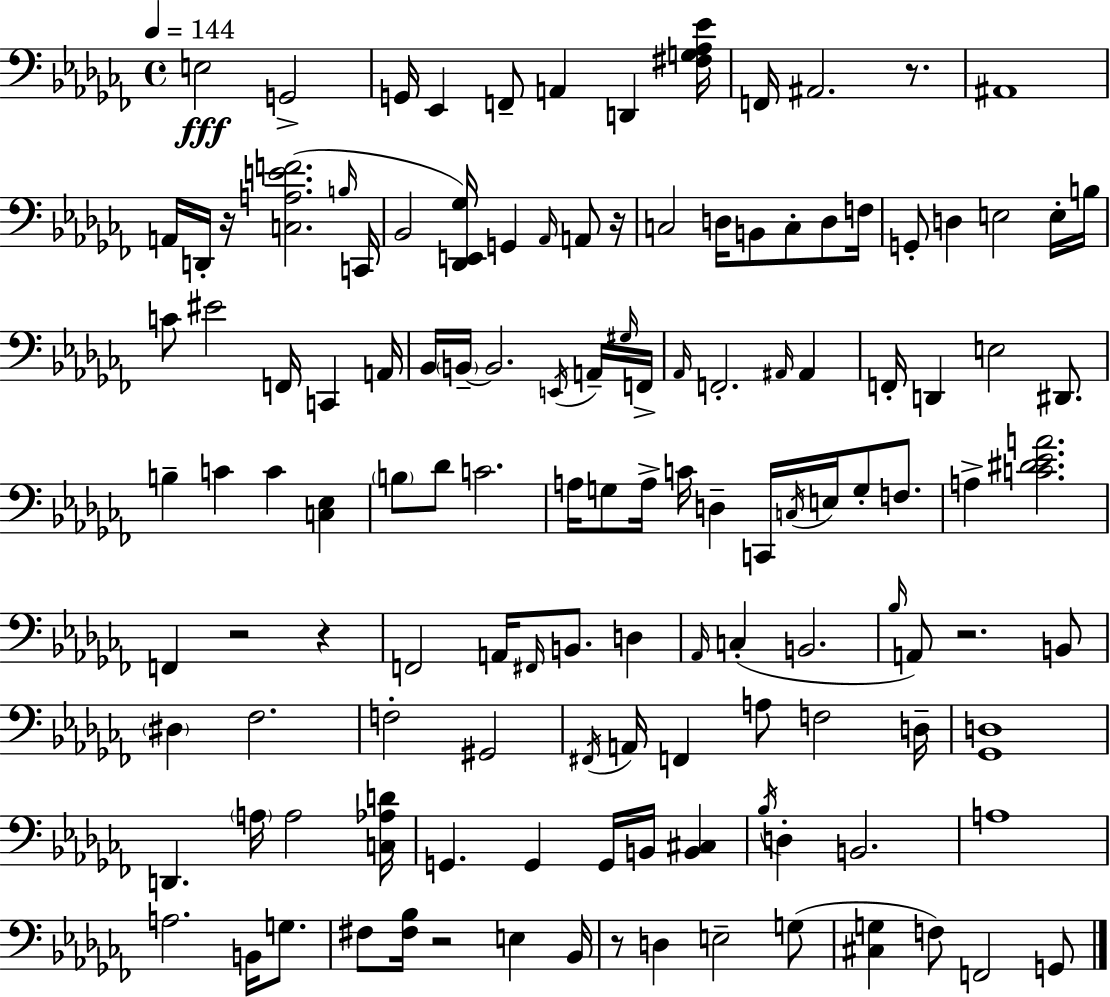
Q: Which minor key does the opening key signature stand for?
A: Ab minor